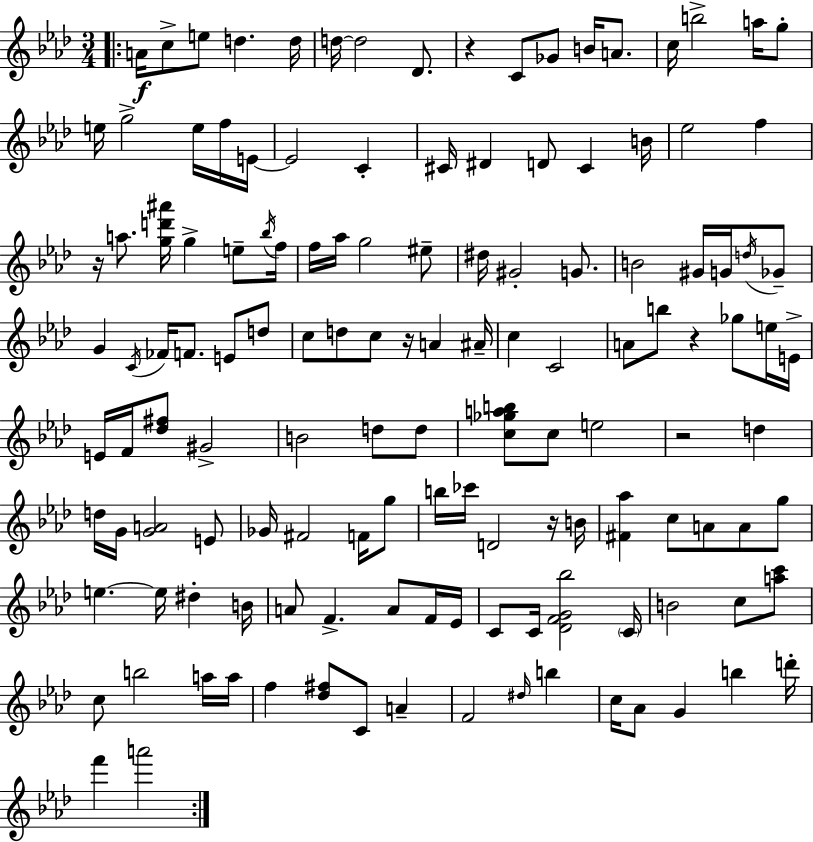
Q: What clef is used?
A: treble